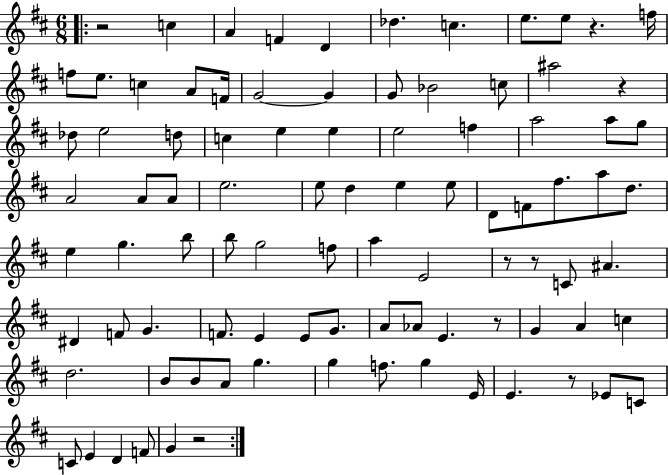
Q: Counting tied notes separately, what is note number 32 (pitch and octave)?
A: A4